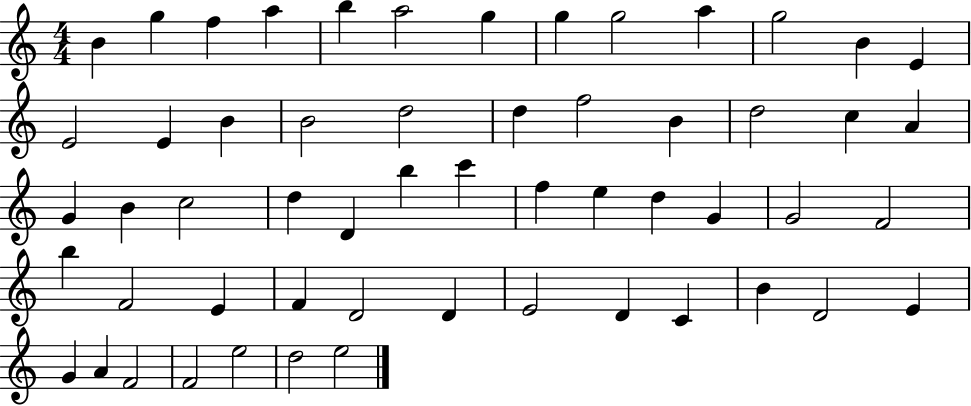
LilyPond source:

{
  \clef treble
  \numericTimeSignature
  \time 4/4
  \key c \major
  b'4 g''4 f''4 a''4 | b''4 a''2 g''4 | g''4 g''2 a''4 | g''2 b'4 e'4 | \break e'2 e'4 b'4 | b'2 d''2 | d''4 f''2 b'4 | d''2 c''4 a'4 | \break g'4 b'4 c''2 | d''4 d'4 b''4 c'''4 | f''4 e''4 d''4 g'4 | g'2 f'2 | \break b''4 f'2 e'4 | f'4 d'2 d'4 | e'2 d'4 c'4 | b'4 d'2 e'4 | \break g'4 a'4 f'2 | f'2 e''2 | d''2 e''2 | \bar "|."
}